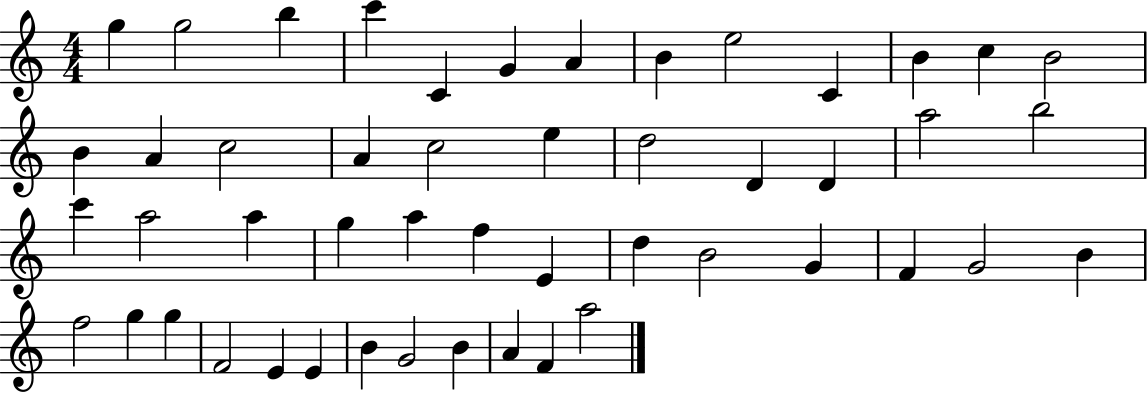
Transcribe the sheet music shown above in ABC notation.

X:1
T:
M:4/4
L:1/8
K:C
g2 g4 b2 | c'2 C2 G2 A2 | B2 e4 C2 | B2 c2 B4 |
B2 A2 c4 | A2 c4 e2 | d4 D2 D2 | a4 b4 |
c'2 a4 a2 | g2 a2 f2 E2 | d2 B4 G2 | F2 G4 B2 |
f4 g2 g2 | F4 E2 E2 | B2 G4 B2 | A2 F2 a4 |]